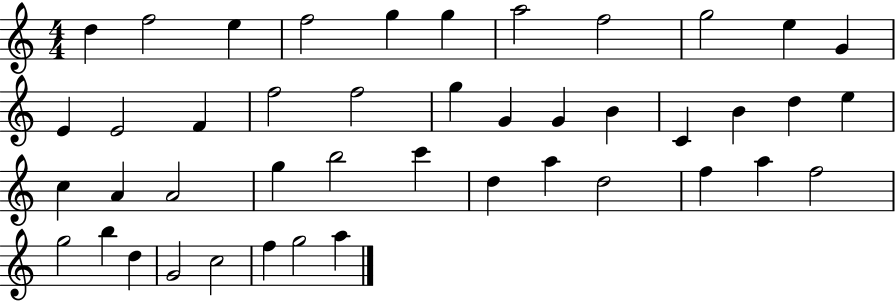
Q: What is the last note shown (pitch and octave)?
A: A5